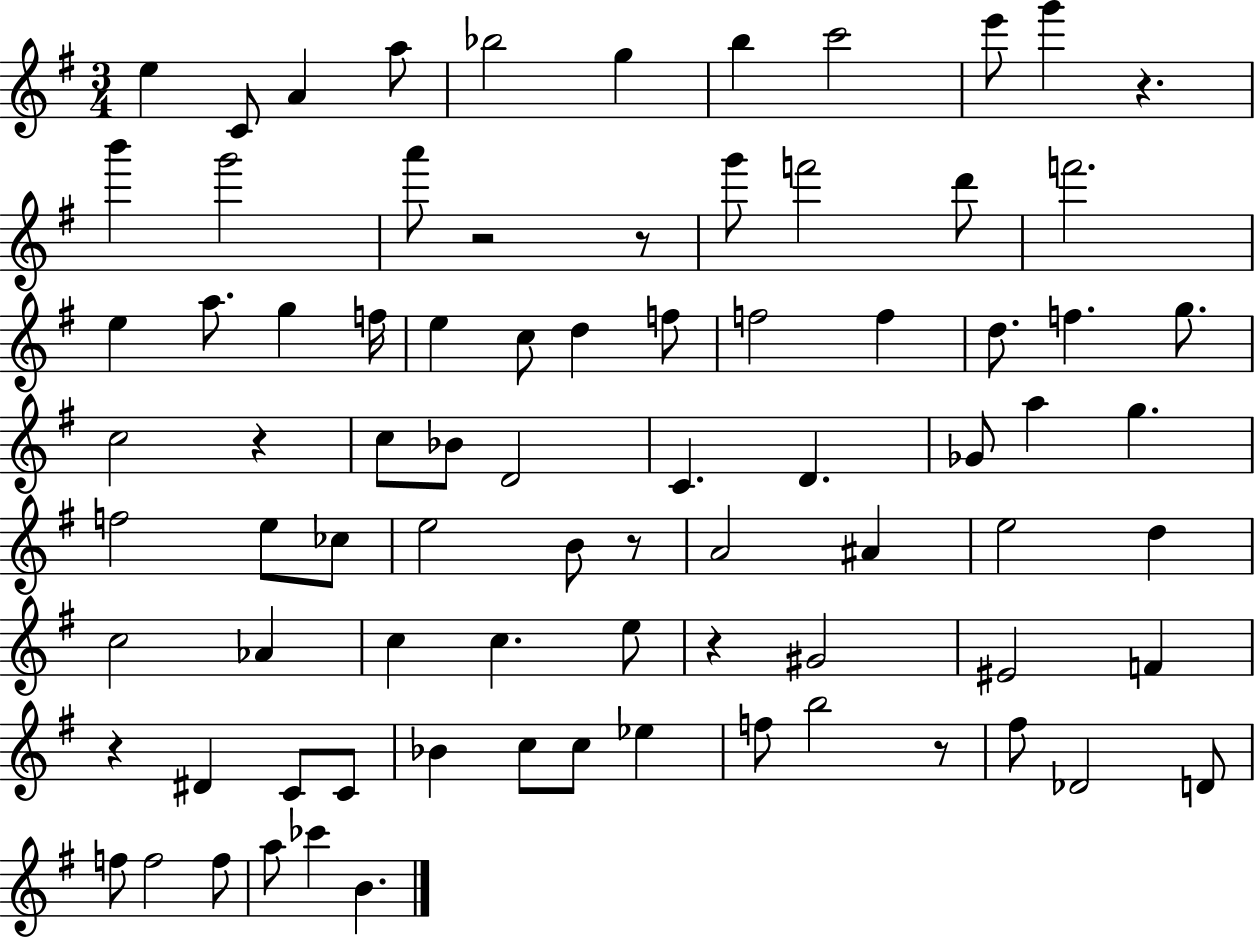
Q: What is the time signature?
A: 3/4